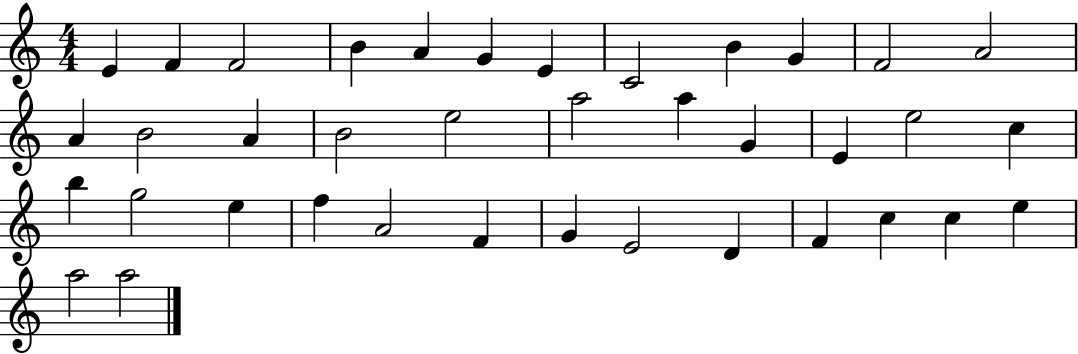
E4/q F4/q F4/h B4/q A4/q G4/q E4/q C4/h B4/q G4/q F4/h A4/h A4/q B4/h A4/q B4/h E5/h A5/h A5/q G4/q E4/q E5/h C5/q B5/q G5/h E5/q F5/q A4/h F4/q G4/q E4/h D4/q F4/q C5/q C5/q E5/q A5/h A5/h